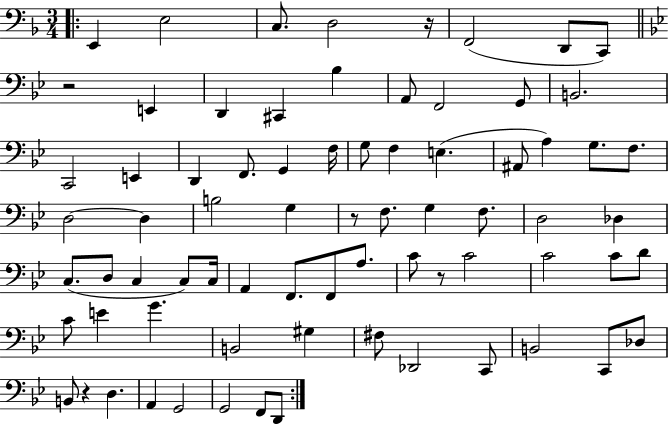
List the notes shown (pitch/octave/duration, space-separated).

E2/q E3/h C3/e. D3/h R/s F2/h D2/e C2/e R/h E2/q D2/q C#2/q Bb3/q A2/e F2/h G2/e B2/h. C2/h E2/q D2/q F2/e. G2/q F3/s G3/e F3/q E3/q. A#2/e A3/q G3/e. F3/e. D3/h D3/q B3/h G3/q R/e F3/e. G3/q F3/e. D3/h Db3/q C3/e. D3/e C3/q C3/e C3/s A2/q F2/e. F2/e A3/e. C4/e R/e C4/h C4/h C4/e D4/e C4/e E4/q G4/q. B2/h G#3/q F#3/e Db2/h C2/e B2/h C2/e Db3/e B2/e R/q D3/q. A2/q G2/h G2/h F2/e D2/e